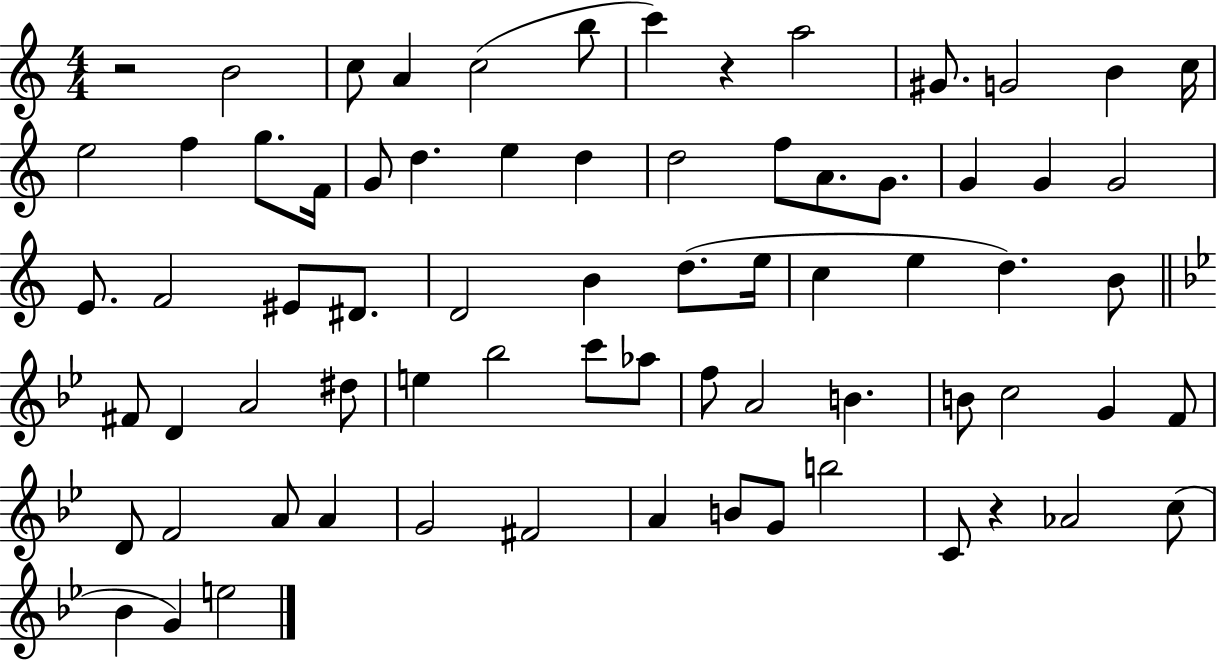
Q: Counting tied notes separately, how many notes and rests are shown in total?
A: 72